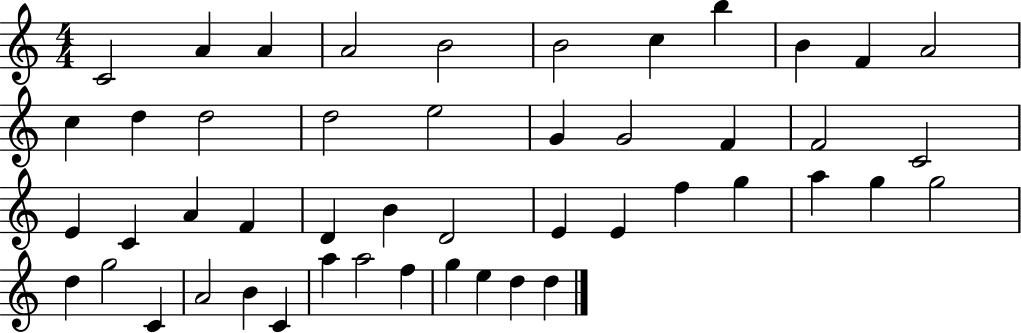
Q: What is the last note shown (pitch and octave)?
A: D5